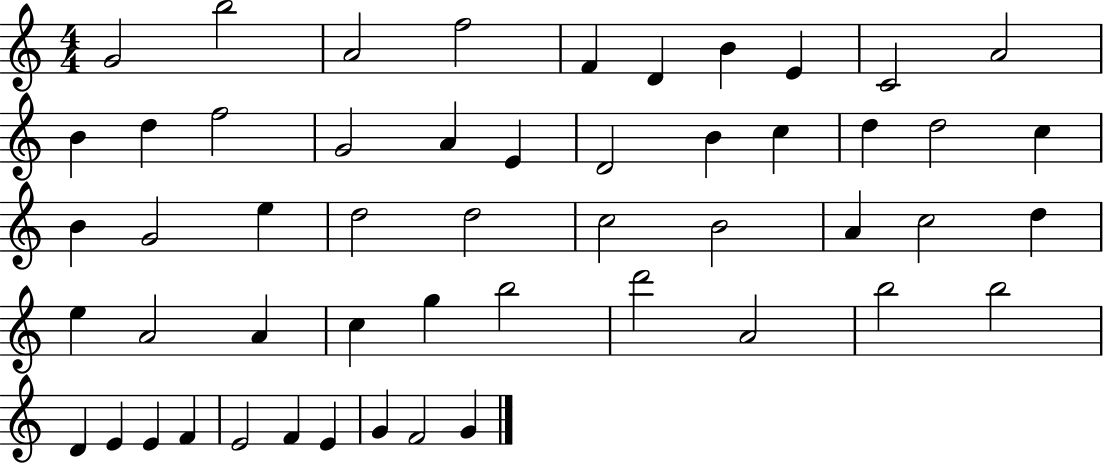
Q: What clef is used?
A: treble